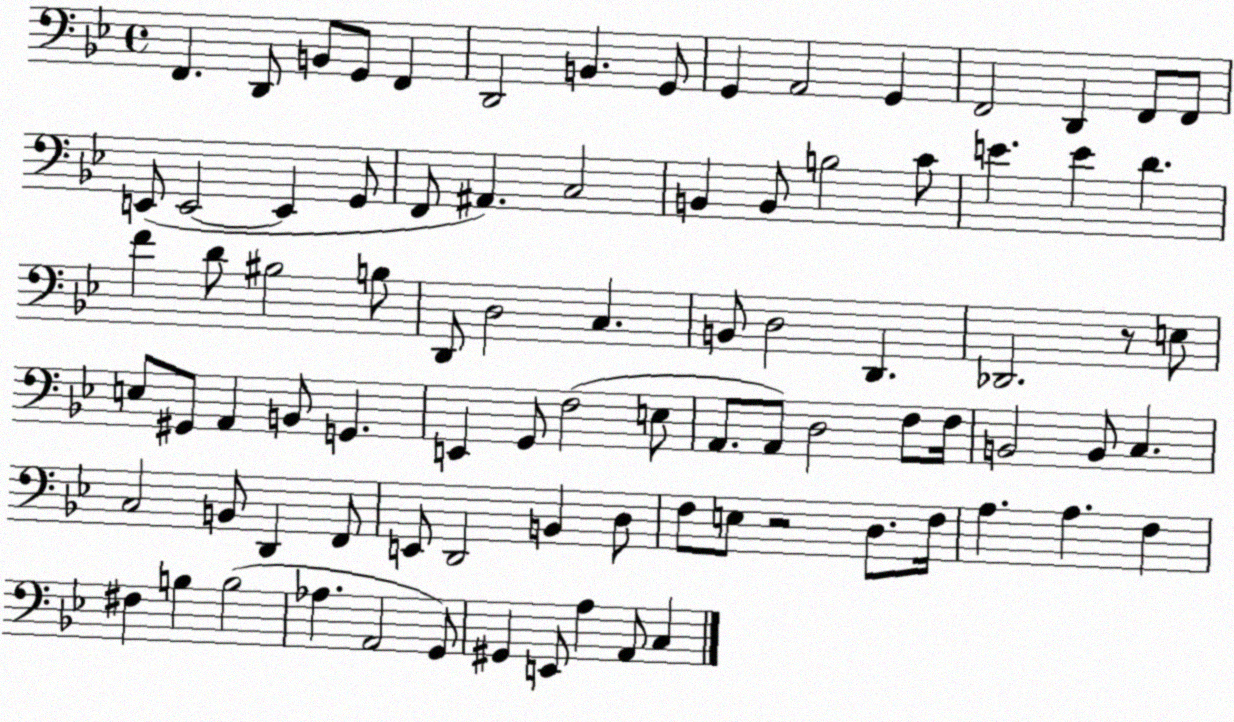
X:1
T:
M:C
L:1/8
K:Bb clef=bass
F,,3 D,, =B,, G,, F,,2 | D,,4 =B,,3 G,, | G,,2 A,,4 G,,2 | F,,4 D,,2 F,, F,, |
(=E,, =E,,4- =E,,2 G,, | F,, ^A,,3) C,4 | =B,,2 =B,, =B,4 C | =E3 =E2 D3 |
F2 D ^B,4 =B, | D,, D,4 C,3 | =B,, D,4 D,,3 | _D,,6 z =E, |
=E, ^G,, A,,2 =B,, =G,,3 | =E,,2 G,, (F,4 =E, | A,,3/2 A,,) D,4 F, F,/2 | =B,,4 =B,, C,3 |
C,4 =B,, D,,2 F,, | =E,, D,,4 =B,,2 D, | F, =E, z4 D,3/2 F,/2 | A,3 A,3 F,2 |
^F,2 =B,2 (=B,4 | _A,3 =A,,4 G,,) | ^G,,2 =E,, A,2 A,, C,2 |]